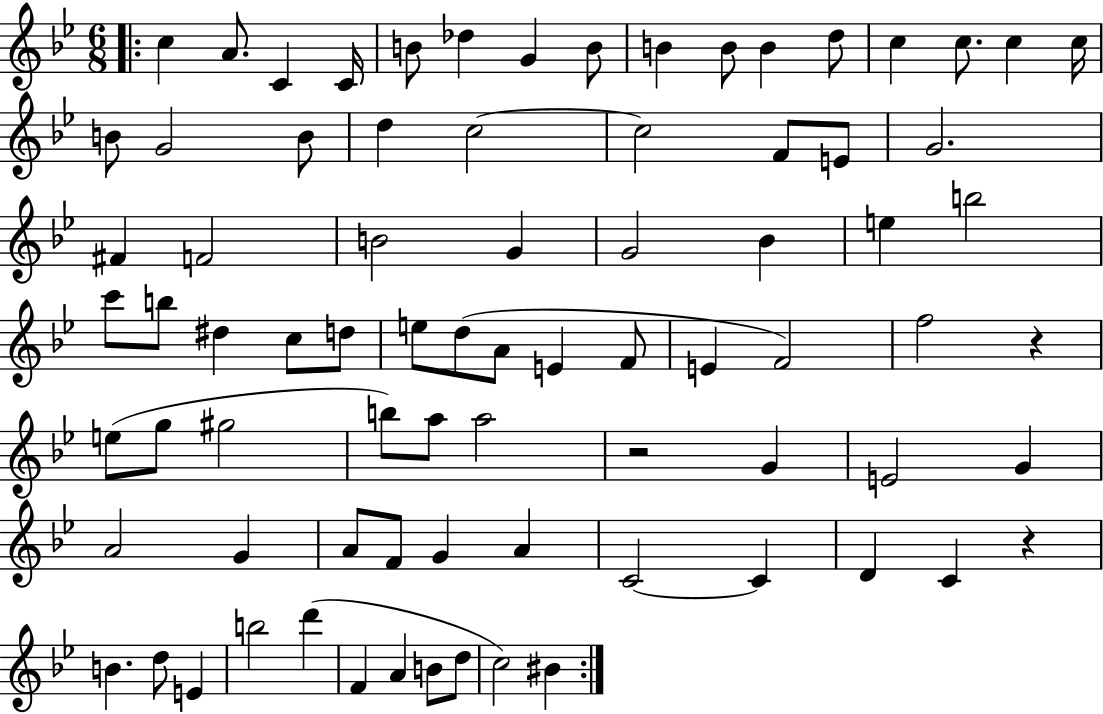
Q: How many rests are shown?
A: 3